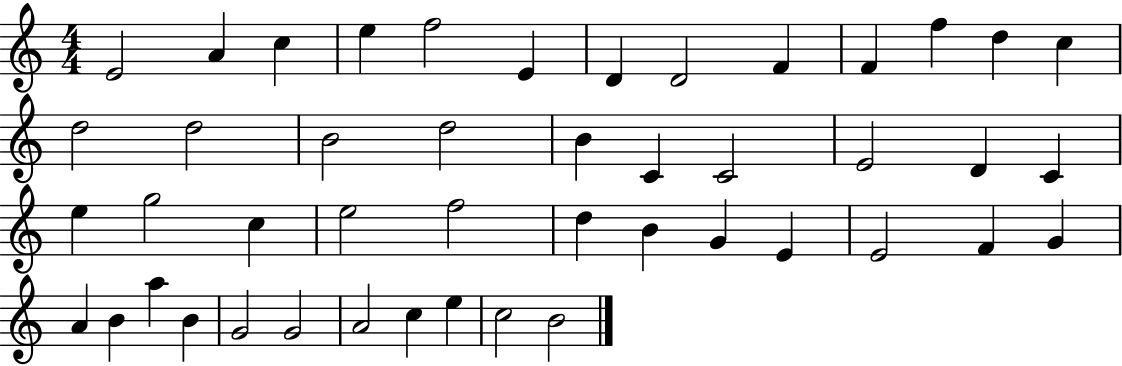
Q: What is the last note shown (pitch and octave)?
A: B4